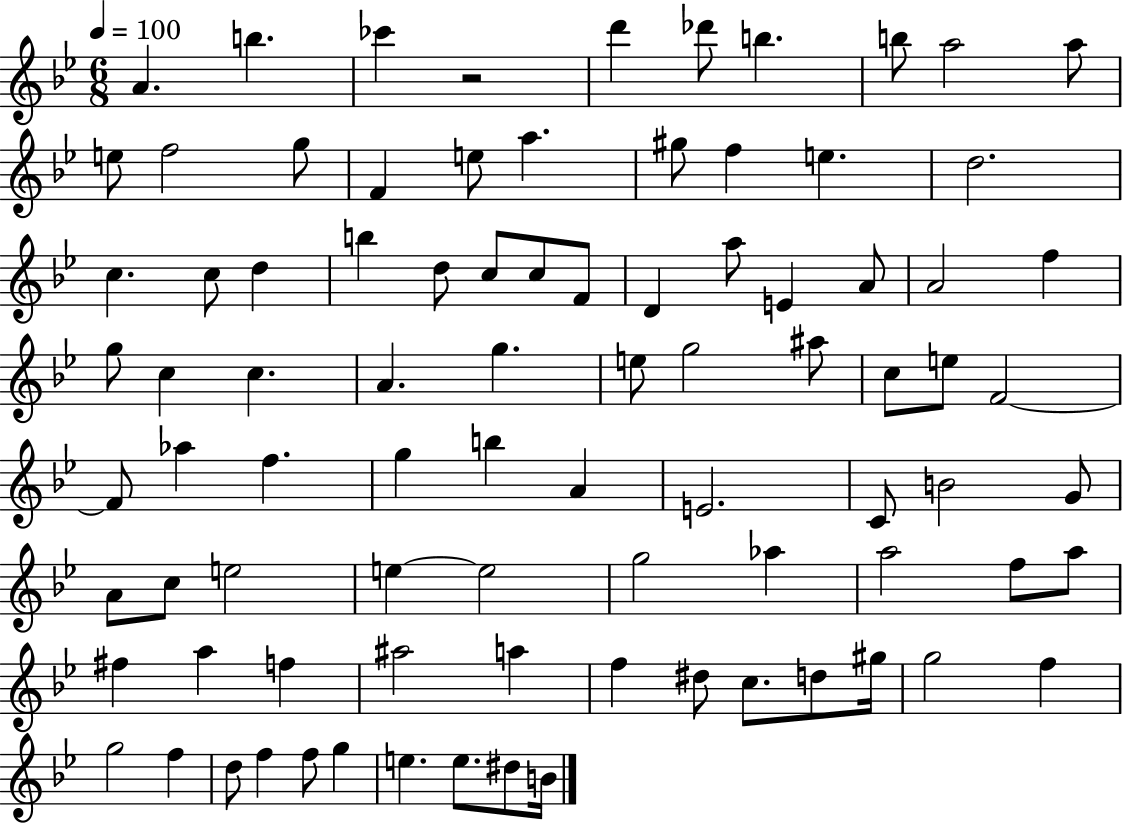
X:1
T:
M:6/8
L:1/8
Q:1/4=100
K:Bb
A3 =b3 | _c'2 z4 | d'2 _d' =b3 | =b a4 a |
=e f4 g | F2 =e a3 | ^g f2 =e3 | d6 |
c3 c d2 | =b2 d c c F | D2 a =E2 A | A4 f2 |
g c2 c3 | A3 g3 | =e g4 ^a | c =e F4- |
F _a2 f3 | g2 =b2 A2 | =E6 | C =B4 G |
A c =e4 | =e2- =e4 | g4 _a2 | a4 f a |
^f2 a2 =f2 | ^a4 =a2 | f2 ^d c3/2 =d ^g/2 | g4 f2 |
g4 f2 | d f2 f g2 | =e3 =e3/2 ^d =B/2 |]